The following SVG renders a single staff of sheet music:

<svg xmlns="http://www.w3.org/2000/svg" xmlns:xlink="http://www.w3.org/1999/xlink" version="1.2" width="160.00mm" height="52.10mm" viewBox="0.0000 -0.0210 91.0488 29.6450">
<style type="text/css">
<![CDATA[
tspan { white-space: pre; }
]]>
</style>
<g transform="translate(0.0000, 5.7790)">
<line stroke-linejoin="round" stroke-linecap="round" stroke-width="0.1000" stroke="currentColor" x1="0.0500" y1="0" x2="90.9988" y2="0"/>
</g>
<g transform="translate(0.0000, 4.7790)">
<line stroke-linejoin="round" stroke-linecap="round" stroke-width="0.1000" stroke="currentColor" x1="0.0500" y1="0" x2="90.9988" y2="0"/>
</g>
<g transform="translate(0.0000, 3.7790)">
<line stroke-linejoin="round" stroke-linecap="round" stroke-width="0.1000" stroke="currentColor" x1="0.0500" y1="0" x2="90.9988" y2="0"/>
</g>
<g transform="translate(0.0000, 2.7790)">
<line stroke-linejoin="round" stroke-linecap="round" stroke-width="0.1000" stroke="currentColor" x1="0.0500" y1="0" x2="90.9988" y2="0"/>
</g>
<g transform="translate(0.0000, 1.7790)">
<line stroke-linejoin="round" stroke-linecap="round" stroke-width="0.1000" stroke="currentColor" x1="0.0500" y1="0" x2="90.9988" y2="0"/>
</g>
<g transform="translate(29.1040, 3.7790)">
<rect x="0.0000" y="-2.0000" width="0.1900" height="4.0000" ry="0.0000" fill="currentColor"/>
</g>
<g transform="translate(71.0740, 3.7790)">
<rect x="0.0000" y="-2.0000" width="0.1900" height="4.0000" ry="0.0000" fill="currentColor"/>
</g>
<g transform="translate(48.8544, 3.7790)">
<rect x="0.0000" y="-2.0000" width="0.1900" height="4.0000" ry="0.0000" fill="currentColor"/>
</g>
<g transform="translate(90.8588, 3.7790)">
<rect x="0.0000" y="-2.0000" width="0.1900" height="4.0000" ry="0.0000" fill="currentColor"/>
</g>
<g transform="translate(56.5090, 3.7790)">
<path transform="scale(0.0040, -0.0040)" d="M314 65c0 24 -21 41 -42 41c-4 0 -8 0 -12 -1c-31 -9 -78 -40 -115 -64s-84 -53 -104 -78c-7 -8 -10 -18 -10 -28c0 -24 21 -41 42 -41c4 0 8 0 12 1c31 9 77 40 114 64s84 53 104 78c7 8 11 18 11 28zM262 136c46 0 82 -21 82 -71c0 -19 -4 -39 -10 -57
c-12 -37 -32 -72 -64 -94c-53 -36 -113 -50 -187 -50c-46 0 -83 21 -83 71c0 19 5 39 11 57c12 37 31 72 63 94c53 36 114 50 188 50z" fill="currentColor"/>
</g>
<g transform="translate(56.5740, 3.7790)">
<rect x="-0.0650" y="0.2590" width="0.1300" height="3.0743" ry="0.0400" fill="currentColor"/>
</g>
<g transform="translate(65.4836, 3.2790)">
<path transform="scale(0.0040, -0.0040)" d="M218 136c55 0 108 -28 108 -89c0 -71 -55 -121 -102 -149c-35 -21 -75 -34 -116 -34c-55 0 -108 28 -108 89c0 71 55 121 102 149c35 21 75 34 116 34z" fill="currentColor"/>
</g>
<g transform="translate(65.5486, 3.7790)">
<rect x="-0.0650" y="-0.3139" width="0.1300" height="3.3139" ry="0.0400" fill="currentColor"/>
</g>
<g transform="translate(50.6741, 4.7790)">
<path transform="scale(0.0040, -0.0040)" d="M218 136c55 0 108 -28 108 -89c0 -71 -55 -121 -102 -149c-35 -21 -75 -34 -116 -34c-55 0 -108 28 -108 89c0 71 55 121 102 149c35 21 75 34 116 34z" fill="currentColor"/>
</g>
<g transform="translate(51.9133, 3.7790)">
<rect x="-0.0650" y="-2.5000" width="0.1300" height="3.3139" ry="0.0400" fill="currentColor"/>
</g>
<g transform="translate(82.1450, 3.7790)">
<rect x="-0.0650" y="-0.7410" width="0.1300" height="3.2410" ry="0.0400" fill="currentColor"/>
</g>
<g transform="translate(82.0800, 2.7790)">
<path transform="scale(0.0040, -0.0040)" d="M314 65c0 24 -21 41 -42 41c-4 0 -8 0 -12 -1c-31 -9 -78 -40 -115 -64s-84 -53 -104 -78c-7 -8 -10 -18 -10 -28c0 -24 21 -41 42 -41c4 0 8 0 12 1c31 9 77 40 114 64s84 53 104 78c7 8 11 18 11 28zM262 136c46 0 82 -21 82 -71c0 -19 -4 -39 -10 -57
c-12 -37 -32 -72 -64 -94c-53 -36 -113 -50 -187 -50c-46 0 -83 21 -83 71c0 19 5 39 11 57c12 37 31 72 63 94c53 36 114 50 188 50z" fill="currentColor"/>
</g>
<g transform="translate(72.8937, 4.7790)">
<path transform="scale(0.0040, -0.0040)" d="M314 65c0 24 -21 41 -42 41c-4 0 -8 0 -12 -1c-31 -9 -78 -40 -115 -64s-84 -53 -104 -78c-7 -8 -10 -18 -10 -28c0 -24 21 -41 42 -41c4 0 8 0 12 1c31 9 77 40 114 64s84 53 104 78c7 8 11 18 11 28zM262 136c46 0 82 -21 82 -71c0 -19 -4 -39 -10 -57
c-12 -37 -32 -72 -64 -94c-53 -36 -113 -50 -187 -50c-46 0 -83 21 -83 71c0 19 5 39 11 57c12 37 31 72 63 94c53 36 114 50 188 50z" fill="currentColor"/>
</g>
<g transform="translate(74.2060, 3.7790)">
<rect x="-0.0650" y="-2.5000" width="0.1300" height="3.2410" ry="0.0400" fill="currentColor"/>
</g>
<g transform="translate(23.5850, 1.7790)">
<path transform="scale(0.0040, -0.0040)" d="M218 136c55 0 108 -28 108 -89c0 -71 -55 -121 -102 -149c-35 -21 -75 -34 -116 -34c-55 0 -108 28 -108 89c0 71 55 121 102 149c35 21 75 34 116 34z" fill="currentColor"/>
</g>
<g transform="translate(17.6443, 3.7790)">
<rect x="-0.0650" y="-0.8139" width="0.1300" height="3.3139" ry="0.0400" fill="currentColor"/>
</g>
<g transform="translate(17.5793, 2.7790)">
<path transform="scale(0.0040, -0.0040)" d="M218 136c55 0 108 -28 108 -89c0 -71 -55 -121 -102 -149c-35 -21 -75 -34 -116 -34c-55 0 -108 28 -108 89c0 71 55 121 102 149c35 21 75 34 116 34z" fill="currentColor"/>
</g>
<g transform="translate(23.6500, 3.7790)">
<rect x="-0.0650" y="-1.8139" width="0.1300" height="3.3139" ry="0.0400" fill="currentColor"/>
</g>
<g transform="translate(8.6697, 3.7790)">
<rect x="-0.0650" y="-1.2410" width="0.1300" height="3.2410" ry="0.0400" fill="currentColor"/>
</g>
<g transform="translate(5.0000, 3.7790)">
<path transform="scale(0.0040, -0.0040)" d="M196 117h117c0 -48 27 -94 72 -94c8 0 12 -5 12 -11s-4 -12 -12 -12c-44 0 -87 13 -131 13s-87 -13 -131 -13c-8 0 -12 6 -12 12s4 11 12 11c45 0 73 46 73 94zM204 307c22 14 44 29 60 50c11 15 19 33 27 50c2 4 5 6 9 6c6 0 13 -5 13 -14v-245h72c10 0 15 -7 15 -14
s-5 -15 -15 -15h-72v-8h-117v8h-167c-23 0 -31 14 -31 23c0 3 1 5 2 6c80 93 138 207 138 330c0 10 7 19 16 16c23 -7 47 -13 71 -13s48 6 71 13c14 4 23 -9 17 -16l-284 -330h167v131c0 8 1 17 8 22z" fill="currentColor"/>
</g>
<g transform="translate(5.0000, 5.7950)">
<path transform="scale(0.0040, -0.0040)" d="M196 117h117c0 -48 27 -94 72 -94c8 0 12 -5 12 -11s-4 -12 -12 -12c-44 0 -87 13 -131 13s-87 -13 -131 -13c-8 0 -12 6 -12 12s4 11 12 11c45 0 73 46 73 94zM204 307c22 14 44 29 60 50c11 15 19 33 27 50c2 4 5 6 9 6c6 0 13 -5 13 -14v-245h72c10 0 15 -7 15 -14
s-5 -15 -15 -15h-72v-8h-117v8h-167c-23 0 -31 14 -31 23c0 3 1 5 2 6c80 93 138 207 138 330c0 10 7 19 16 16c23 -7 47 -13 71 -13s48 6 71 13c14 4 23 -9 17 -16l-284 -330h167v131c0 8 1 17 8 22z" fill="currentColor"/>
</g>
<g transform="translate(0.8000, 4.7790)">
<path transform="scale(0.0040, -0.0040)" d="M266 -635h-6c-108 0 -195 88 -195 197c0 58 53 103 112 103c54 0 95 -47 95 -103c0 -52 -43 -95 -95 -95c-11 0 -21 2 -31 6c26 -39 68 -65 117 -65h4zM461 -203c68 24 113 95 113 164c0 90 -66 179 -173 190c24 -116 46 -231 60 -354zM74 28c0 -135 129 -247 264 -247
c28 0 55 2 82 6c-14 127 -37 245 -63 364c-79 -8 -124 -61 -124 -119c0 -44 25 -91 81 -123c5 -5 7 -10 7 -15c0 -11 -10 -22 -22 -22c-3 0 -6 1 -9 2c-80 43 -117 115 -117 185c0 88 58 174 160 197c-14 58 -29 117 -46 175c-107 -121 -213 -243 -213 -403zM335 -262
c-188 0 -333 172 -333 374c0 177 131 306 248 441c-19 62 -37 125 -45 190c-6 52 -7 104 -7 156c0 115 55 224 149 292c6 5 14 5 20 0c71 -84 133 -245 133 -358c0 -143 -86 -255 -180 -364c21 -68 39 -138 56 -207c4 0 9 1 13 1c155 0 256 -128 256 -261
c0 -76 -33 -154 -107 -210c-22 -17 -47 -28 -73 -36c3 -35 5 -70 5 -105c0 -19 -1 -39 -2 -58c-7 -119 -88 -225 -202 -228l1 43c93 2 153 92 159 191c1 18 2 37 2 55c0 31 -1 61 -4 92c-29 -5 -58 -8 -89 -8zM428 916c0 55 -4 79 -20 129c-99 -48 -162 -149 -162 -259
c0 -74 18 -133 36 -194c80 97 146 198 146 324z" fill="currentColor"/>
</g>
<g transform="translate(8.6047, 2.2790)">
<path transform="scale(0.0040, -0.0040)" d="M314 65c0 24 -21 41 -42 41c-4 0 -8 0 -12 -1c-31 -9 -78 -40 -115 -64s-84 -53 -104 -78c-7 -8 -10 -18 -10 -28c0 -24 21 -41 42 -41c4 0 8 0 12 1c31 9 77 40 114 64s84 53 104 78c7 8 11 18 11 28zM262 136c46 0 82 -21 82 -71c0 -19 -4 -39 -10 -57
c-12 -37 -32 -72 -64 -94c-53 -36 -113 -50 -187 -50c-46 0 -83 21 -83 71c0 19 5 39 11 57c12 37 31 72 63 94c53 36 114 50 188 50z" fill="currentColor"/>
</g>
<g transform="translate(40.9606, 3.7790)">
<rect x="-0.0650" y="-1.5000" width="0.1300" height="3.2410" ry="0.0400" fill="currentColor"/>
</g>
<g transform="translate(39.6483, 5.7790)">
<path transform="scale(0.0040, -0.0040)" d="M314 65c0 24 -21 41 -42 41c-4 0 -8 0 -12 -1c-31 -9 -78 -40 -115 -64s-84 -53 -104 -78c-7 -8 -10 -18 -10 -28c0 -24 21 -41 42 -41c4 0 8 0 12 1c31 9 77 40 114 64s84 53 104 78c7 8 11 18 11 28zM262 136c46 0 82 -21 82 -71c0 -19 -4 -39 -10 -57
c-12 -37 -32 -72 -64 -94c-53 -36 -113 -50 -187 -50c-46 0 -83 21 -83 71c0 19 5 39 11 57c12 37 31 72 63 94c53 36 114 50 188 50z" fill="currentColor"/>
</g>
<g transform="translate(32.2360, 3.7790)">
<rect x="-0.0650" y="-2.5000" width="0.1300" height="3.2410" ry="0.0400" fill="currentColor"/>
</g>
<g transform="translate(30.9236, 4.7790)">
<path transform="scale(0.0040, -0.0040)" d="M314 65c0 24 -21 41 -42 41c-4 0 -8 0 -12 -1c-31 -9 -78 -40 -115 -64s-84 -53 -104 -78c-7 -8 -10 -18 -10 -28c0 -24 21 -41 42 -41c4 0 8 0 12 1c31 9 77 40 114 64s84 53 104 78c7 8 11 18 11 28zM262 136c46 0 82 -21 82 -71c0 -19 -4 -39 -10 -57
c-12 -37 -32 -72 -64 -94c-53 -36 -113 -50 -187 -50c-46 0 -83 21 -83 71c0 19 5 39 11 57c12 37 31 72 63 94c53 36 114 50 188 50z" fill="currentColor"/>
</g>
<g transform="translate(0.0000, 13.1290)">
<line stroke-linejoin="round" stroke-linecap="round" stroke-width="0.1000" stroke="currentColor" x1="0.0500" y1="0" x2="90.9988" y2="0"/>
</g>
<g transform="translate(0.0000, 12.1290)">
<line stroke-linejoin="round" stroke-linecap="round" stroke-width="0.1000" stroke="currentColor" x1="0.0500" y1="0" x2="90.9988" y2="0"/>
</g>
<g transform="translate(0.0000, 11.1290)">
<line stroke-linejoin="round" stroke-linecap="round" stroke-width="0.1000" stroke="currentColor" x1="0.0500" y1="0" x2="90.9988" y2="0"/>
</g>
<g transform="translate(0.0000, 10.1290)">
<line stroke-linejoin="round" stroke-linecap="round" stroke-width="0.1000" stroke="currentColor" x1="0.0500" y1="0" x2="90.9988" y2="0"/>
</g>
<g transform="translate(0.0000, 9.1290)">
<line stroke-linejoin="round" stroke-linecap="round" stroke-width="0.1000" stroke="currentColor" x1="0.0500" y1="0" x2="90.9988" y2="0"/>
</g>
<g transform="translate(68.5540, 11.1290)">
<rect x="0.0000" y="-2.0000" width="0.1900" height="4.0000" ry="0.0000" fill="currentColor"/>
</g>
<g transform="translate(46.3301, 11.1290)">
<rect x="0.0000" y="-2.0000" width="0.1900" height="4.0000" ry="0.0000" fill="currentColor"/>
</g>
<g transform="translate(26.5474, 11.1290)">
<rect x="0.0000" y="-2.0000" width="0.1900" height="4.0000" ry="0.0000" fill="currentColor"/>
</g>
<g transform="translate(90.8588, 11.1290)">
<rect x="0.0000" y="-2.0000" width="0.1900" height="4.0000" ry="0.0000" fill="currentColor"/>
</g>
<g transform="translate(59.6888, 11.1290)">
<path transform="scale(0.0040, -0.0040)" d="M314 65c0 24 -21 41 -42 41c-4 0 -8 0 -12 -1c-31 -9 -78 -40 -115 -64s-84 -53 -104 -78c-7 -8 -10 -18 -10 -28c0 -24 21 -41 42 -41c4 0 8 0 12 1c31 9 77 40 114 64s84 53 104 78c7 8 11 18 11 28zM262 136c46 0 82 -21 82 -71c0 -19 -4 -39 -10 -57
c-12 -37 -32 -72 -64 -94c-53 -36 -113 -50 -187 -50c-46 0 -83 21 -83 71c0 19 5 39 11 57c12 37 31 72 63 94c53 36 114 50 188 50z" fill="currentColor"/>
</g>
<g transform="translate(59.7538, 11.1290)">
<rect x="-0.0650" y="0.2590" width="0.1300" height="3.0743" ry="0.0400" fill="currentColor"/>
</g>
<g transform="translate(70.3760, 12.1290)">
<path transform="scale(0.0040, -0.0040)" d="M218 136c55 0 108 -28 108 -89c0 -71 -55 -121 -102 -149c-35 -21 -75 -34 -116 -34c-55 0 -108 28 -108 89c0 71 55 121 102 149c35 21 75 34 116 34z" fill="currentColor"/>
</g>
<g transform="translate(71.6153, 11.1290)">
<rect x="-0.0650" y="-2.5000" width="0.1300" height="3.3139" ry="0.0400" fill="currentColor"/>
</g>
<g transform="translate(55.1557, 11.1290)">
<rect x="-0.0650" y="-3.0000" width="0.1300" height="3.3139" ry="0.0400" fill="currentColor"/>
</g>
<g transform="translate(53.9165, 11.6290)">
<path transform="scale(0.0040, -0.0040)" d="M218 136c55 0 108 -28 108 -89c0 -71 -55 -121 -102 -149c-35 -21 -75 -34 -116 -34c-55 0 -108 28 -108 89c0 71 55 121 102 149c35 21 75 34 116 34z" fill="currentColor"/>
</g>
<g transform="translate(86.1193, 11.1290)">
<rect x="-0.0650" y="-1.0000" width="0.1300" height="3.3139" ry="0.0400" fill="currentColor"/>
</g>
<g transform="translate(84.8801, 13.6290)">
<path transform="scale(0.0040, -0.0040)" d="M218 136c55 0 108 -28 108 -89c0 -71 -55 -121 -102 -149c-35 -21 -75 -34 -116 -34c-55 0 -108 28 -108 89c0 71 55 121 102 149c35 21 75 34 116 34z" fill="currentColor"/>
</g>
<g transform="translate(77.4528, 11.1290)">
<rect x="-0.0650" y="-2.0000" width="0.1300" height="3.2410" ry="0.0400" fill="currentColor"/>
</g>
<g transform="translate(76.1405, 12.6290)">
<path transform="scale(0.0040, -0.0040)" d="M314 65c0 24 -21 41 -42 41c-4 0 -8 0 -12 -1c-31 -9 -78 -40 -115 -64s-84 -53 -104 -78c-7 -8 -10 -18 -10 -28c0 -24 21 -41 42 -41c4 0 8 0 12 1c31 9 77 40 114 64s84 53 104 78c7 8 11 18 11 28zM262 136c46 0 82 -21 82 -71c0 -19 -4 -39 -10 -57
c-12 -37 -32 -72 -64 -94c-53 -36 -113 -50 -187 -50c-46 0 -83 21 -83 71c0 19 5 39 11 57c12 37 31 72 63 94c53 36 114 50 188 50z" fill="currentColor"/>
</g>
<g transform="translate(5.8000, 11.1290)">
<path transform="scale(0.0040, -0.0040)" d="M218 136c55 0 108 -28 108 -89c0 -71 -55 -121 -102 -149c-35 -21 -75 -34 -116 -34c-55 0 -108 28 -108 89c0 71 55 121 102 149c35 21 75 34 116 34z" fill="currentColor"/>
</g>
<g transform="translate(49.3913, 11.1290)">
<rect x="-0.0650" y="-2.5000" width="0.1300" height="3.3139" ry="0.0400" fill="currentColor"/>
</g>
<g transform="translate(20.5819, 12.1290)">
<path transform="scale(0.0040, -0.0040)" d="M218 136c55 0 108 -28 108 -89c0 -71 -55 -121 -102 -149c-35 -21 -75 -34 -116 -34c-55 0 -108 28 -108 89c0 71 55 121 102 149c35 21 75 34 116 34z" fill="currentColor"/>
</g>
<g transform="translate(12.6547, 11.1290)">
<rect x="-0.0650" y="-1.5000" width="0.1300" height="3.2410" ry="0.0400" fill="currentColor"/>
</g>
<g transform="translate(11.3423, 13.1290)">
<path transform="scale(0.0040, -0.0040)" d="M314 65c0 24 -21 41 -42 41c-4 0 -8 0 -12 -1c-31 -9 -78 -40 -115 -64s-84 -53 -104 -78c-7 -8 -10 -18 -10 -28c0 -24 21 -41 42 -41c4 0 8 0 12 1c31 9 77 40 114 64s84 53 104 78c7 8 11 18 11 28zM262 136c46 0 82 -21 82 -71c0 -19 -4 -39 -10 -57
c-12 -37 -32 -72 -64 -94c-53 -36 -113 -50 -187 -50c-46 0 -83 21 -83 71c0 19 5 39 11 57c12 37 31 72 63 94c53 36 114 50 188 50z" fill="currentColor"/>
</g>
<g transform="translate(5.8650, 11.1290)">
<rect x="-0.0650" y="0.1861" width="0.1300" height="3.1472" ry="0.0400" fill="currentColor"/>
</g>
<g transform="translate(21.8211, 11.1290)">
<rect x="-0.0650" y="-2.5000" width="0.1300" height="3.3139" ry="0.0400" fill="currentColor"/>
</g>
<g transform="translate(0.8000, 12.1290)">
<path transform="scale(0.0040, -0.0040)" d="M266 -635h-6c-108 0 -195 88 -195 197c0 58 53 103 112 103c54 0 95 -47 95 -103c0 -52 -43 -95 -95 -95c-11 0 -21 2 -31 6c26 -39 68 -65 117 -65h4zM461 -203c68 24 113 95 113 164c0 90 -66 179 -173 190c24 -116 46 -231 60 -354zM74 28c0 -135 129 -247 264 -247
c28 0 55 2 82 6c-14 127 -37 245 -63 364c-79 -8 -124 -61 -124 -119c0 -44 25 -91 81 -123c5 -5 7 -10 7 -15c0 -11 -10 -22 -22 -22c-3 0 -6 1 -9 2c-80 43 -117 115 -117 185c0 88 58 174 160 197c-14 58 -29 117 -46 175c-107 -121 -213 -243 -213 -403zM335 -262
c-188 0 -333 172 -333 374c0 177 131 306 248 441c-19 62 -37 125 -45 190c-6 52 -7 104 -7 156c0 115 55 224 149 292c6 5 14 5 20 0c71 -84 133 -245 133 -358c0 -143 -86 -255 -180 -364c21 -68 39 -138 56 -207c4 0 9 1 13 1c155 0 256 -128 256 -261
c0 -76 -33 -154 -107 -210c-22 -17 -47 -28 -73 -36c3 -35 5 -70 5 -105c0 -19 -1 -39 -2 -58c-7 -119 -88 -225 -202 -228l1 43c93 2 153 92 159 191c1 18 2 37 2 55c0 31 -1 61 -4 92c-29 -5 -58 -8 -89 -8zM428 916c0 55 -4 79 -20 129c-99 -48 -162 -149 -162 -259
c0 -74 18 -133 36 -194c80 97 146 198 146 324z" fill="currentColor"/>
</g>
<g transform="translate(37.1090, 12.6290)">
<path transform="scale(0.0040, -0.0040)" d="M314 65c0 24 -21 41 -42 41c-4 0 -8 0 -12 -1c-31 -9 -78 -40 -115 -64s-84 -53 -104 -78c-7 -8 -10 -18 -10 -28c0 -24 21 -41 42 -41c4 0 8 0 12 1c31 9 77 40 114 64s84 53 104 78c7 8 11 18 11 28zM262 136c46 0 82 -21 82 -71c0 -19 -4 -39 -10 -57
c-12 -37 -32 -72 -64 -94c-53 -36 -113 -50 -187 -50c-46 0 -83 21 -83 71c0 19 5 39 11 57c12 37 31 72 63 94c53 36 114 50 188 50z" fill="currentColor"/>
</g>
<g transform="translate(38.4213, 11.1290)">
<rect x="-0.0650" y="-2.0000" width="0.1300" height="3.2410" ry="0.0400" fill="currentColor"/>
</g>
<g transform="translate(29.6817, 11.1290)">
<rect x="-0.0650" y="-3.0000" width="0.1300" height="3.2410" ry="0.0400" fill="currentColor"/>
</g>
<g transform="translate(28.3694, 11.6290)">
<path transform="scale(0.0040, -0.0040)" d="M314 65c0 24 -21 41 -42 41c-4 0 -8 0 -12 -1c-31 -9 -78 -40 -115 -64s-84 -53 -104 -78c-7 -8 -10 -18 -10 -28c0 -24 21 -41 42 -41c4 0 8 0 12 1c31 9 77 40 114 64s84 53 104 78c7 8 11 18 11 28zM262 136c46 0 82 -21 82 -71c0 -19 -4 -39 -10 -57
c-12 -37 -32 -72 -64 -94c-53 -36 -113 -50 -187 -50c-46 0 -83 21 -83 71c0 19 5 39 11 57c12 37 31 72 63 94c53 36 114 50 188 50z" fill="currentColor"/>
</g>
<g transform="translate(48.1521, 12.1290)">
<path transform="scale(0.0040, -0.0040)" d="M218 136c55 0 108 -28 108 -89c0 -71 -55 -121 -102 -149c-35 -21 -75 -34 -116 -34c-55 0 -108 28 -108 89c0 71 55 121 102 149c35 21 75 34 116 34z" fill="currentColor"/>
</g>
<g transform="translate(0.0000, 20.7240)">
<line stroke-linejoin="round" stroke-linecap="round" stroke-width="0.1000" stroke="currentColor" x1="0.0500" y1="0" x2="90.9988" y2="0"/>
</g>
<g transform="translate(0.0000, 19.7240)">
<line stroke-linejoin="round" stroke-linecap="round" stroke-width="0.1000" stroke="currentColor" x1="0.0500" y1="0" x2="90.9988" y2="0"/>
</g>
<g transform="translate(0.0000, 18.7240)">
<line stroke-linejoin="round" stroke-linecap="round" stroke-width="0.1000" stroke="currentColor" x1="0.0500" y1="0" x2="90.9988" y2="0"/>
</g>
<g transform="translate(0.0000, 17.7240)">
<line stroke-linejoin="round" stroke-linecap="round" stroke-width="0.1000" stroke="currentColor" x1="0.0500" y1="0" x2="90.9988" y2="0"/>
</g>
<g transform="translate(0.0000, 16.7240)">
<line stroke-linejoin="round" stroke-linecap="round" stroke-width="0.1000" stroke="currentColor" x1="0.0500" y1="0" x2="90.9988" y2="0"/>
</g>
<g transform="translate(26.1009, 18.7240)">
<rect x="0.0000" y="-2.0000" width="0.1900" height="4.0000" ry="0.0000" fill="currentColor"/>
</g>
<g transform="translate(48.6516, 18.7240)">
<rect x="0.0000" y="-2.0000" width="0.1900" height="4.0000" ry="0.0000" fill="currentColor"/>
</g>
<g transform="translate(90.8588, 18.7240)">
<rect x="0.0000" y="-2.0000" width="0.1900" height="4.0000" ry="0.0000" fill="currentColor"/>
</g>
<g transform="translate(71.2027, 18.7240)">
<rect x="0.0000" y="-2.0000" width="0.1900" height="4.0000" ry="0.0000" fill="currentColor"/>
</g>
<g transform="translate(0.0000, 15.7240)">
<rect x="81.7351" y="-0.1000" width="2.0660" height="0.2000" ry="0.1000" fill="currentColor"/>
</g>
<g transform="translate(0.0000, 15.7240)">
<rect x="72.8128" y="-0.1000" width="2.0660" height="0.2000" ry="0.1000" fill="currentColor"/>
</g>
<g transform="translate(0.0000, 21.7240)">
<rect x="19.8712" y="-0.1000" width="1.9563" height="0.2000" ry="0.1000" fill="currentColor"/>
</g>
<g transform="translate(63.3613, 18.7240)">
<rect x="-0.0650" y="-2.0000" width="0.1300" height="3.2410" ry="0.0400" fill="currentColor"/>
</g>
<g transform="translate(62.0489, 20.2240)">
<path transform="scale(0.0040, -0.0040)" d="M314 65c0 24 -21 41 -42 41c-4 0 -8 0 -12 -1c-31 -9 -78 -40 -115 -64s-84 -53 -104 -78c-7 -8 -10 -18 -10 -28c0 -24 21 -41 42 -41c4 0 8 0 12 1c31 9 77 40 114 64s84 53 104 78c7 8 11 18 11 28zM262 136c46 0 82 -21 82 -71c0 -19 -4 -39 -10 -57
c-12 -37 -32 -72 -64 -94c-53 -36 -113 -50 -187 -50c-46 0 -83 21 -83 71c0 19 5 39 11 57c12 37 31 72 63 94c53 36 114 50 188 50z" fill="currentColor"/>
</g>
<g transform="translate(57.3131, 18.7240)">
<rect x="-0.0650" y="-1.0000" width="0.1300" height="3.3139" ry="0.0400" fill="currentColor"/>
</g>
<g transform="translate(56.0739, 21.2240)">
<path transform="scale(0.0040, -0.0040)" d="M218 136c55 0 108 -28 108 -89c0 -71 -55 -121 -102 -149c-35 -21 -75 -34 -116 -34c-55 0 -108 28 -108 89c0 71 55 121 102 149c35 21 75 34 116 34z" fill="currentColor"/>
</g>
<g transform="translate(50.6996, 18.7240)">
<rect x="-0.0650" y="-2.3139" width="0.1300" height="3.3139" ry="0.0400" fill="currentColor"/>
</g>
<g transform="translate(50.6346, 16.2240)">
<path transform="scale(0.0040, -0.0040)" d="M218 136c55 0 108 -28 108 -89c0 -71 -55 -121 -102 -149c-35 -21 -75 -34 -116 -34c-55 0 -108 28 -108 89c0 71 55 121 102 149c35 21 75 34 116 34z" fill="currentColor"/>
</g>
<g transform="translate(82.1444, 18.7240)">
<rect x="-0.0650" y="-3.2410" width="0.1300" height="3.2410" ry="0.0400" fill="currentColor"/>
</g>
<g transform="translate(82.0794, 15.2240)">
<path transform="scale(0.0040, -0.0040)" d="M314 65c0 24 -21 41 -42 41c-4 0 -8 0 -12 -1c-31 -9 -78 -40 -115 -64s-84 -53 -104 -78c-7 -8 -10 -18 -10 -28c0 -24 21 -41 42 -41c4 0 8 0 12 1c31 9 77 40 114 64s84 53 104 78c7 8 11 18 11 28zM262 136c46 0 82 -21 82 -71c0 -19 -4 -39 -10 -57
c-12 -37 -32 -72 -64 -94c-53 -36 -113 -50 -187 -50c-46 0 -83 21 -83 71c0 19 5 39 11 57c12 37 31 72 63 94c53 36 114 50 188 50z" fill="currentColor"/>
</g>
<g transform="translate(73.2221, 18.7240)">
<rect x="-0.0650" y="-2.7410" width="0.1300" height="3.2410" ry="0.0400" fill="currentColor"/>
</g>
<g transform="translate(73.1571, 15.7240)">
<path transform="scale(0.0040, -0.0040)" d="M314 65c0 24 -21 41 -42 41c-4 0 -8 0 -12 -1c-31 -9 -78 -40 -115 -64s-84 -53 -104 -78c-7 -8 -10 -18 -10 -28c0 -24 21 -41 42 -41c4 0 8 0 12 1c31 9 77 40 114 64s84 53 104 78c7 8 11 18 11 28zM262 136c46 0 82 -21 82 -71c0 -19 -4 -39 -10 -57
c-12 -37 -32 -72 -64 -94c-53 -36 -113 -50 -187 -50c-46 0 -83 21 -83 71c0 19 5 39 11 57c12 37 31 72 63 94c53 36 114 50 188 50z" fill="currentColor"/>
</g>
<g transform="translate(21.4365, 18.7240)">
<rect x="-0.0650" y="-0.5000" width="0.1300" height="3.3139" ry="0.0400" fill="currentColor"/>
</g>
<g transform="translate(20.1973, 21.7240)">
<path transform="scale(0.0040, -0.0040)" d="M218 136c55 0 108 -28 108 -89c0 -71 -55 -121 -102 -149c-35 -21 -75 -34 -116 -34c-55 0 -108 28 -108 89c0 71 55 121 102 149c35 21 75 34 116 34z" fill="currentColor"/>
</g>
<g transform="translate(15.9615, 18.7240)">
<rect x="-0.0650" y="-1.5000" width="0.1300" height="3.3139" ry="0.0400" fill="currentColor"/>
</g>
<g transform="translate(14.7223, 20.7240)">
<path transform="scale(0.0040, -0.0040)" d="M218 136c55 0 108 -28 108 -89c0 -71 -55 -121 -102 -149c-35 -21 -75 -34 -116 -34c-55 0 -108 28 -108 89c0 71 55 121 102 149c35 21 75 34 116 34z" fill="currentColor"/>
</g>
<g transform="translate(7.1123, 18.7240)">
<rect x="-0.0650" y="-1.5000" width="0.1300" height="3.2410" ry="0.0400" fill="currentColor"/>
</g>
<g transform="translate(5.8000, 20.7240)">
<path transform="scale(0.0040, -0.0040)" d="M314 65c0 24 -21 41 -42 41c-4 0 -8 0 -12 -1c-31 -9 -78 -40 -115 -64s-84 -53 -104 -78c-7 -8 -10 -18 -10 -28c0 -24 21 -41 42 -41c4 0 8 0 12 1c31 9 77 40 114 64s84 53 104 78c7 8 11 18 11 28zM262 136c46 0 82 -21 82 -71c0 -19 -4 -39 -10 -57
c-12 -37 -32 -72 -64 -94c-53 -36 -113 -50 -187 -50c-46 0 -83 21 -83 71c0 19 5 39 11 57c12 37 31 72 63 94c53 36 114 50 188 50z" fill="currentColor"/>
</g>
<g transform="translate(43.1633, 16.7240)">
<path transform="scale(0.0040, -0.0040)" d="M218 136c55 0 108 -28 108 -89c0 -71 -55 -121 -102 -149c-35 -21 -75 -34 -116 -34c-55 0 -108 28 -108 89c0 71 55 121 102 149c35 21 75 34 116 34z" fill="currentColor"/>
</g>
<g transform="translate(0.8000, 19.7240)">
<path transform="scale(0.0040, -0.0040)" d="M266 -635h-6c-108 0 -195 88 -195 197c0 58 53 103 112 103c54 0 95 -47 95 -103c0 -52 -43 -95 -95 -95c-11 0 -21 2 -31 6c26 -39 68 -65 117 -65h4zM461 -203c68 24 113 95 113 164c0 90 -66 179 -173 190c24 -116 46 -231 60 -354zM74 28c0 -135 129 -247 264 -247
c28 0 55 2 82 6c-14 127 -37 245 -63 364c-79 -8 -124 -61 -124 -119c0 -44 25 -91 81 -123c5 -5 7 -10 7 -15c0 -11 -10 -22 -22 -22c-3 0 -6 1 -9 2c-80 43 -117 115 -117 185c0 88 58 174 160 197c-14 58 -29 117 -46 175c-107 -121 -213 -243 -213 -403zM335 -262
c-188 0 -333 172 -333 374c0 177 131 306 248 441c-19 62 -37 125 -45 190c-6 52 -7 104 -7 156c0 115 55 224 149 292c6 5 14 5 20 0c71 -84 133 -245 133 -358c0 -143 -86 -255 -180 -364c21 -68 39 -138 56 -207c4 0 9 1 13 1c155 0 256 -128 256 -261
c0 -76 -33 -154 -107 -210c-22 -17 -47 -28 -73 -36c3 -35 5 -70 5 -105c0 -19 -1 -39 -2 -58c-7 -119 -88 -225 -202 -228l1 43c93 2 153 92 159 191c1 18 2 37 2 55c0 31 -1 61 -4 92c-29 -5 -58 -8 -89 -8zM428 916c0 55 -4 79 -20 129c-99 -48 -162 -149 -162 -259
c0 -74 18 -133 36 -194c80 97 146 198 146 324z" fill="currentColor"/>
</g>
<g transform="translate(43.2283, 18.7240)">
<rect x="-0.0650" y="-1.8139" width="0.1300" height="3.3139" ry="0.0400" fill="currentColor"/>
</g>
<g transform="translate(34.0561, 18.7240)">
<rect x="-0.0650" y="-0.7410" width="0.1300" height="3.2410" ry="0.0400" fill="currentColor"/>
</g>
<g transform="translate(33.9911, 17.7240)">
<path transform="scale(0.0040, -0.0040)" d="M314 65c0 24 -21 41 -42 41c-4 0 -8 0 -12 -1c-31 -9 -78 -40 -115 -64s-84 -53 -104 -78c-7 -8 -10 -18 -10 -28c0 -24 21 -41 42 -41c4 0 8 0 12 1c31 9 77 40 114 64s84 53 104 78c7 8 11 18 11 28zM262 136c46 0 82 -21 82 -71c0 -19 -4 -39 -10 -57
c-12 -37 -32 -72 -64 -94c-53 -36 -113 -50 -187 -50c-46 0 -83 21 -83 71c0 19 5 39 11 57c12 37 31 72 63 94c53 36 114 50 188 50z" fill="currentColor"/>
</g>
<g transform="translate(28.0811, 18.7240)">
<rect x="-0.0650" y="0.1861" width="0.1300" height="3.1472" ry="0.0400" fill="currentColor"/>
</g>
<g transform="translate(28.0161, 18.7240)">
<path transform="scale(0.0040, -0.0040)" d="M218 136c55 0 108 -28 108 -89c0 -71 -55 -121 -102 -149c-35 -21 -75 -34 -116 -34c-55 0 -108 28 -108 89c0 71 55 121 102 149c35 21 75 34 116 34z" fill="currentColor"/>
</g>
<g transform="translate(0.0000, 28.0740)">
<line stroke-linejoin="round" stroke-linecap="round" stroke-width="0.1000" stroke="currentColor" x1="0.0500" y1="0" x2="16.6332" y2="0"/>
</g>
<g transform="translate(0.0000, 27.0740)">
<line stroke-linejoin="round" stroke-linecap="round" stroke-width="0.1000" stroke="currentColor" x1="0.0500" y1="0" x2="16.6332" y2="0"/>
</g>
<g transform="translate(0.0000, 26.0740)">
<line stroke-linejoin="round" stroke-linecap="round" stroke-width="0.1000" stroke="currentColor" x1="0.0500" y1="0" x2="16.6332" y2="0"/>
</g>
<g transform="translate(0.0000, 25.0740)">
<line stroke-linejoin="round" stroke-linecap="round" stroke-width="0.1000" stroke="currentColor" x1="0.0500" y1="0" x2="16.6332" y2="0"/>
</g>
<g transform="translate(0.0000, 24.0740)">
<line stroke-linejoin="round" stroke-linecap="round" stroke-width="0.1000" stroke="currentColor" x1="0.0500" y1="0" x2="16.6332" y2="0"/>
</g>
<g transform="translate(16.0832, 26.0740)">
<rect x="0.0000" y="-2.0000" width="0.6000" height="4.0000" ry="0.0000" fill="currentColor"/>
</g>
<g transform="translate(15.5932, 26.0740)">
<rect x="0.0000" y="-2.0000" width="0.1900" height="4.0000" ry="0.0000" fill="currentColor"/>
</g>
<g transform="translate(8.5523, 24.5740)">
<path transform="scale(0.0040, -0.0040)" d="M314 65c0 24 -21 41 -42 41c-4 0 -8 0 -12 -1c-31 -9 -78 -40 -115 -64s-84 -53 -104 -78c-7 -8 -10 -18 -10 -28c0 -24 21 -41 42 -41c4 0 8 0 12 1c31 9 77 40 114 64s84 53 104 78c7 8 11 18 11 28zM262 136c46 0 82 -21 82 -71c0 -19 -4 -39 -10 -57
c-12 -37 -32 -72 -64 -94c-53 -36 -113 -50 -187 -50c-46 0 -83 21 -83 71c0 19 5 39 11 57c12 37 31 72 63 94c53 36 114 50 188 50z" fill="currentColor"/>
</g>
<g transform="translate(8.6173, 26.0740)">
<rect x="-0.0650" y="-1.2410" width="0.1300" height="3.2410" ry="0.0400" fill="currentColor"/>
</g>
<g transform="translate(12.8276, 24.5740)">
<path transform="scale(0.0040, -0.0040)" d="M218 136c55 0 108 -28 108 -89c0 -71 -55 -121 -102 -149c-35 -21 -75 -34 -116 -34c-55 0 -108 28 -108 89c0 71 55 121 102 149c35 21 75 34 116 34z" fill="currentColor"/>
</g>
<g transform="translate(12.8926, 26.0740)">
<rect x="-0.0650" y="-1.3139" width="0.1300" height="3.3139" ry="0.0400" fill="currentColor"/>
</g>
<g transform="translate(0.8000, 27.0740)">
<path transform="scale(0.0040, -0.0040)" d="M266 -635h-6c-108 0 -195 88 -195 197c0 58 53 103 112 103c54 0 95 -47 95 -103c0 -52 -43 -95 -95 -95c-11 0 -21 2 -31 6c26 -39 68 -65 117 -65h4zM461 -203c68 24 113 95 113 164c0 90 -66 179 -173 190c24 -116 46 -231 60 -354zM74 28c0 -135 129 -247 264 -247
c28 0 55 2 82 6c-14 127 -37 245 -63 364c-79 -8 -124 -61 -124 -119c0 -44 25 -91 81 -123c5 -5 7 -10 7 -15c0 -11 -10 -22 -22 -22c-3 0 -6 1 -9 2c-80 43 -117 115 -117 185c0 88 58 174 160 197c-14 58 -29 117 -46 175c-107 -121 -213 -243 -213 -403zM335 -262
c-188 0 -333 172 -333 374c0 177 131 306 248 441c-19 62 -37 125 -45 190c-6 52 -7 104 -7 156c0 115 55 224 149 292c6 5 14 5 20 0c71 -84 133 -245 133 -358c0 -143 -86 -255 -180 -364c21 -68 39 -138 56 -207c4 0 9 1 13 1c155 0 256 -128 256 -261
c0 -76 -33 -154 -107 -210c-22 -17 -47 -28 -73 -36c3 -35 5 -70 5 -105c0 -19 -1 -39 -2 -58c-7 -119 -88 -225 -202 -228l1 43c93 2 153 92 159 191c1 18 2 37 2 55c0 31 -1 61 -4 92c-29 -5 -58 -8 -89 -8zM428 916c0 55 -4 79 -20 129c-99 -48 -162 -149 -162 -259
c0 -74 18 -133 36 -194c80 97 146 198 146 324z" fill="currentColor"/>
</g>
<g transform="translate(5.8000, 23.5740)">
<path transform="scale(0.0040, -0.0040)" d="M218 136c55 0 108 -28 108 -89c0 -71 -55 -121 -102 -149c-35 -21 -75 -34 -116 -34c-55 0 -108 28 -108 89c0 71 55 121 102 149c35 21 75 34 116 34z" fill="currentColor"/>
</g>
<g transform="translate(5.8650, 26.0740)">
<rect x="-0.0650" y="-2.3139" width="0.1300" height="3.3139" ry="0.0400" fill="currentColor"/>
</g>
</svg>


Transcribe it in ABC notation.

X:1
T:
M:4/4
L:1/8
K:C
e4 d2 f2 | G4 E4 | G2 B4 c2 | G4 d4 |
B2 E4 G2 | A4 F4 | G2 A2 B4 | G2 F4 D2 |
E4 E2 C2 | B2 d4 f2 | g2 D2 F4 | a4 b4 |
g2 e4 e2 |]